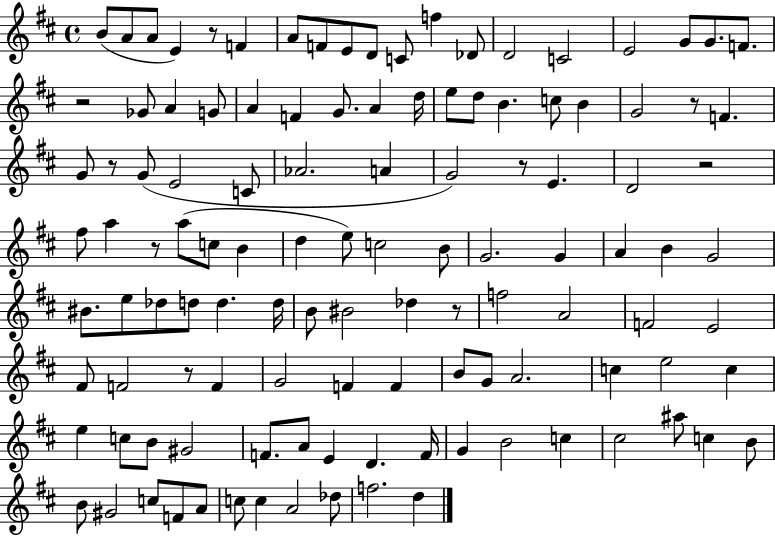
{
  \clef treble
  \time 4/4
  \defaultTimeSignature
  \key d \major
  b'8( a'8 a'8 e'4) r8 f'4 | a'8 f'8 e'8 d'8 c'8 f''4 des'8 | d'2 c'2 | e'2 g'8 g'8. f'8. | \break r2 ges'8 a'4 g'8 | a'4 f'4 g'8. a'4 d''16 | e''8 d''8 b'4. c''8 b'4 | g'2 r8 f'4. | \break g'8 r8 g'8( e'2 c'8 | aes'2. a'4 | g'2) r8 e'4. | d'2 r2 | \break fis''8 a''4 r8 a''8( c''8 b'4 | d''4 e''8) c''2 b'8 | g'2. g'4 | a'4 b'4 g'2 | \break bis'8. e''8 des''8 d''8 d''4. d''16 | b'8 bis'2 des''4 r8 | f''2 a'2 | f'2 e'2 | \break fis'8 f'2 r8 f'4 | g'2 f'4 f'4 | b'8 g'8 a'2. | c''4 e''2 c''4 | \break e''4 c''8 b'8 gis'2 | f'8. a'8 e'4 d'4. f'16 | g'4 b'2 c''4 | cis''2 ais''8 c''4 b'8 | \break b'8 gis'2 c''8 f'8 a'8 | c''8 c''4 a'2 des''8 | f''2. d''4 | \bar "|."
}